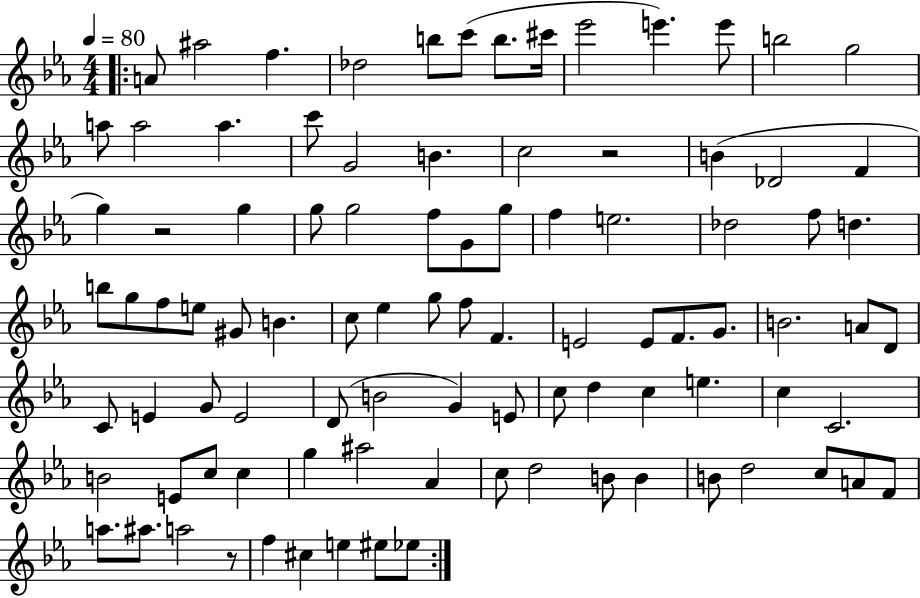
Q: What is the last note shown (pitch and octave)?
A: Eb5